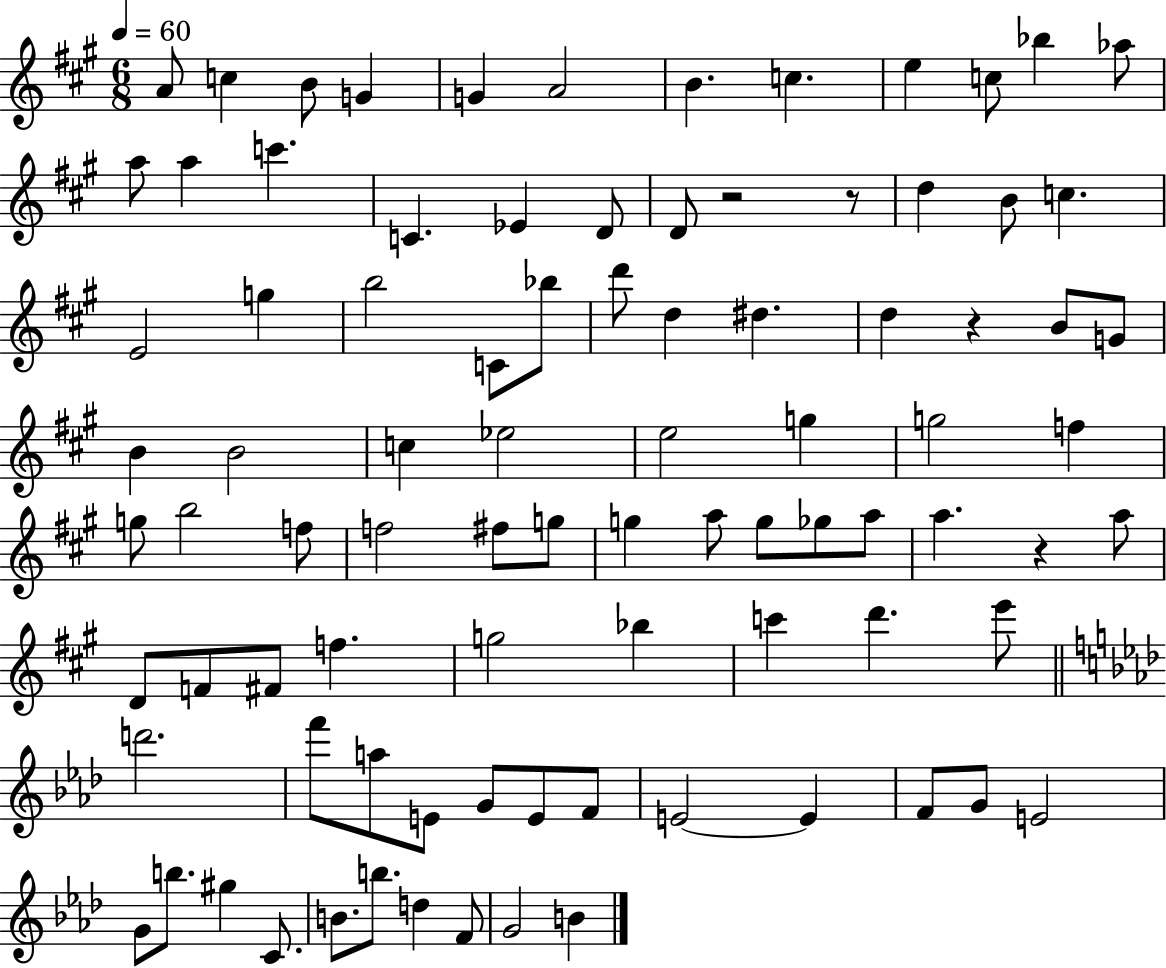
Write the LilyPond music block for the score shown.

{
  \clef treble
  \numericTimeSignature
  \time 6/8
  \key a \major
  \tempo 4 = 60
  a'8 c''4 b'8 g'4 | g'4 a'2 | b'4. c''4. | e''4 c''8 bes''4 aes''8 | \break a''8 a''4 c'''4. | c'4. ees'4 d'8 | d'8 r2 r8 | d''4 b'8 c''4. | \break e'2 g''4 | b''2 c'8 bes''8 | d'''8 d''4 dis''4. | d''4 r4 b'8 g'8 | \break b'4 b'2 | c''4 ees''2 | e''2 g''4 | g''2 f''4 | \break g''8 b''2 f''8 | f''2 fis''8 g''8 | g''4 a''8 g''8 ges''8 a''8 | a''4. r4 a''8 | \break d'8 f'8 fis'8 f''4. | g''2 bes''4 | c'''4 d'''4. e'''8 | \bar "||" \break \key f \minor d'''2. | f'''8 a''8 e'8 g'8 e'8 f'8 | e'2~ e'4 | f'8 g'8 e'2 | \break g'8 b''8. gis''4 c'8. | b'8. b''8. d''4 f'8 | g'2 b'4 | \bar "|."
}